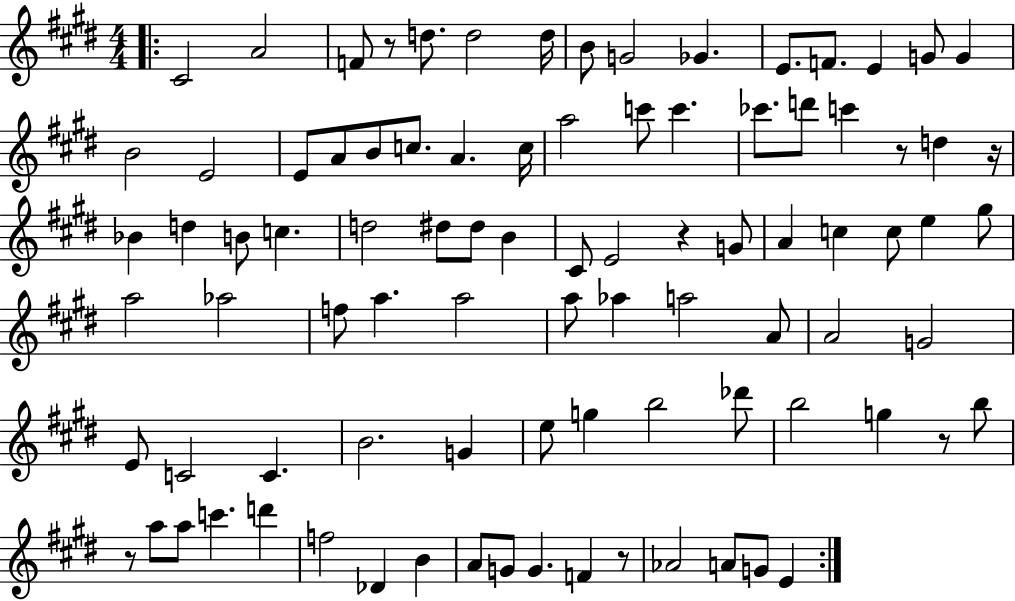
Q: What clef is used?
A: treble